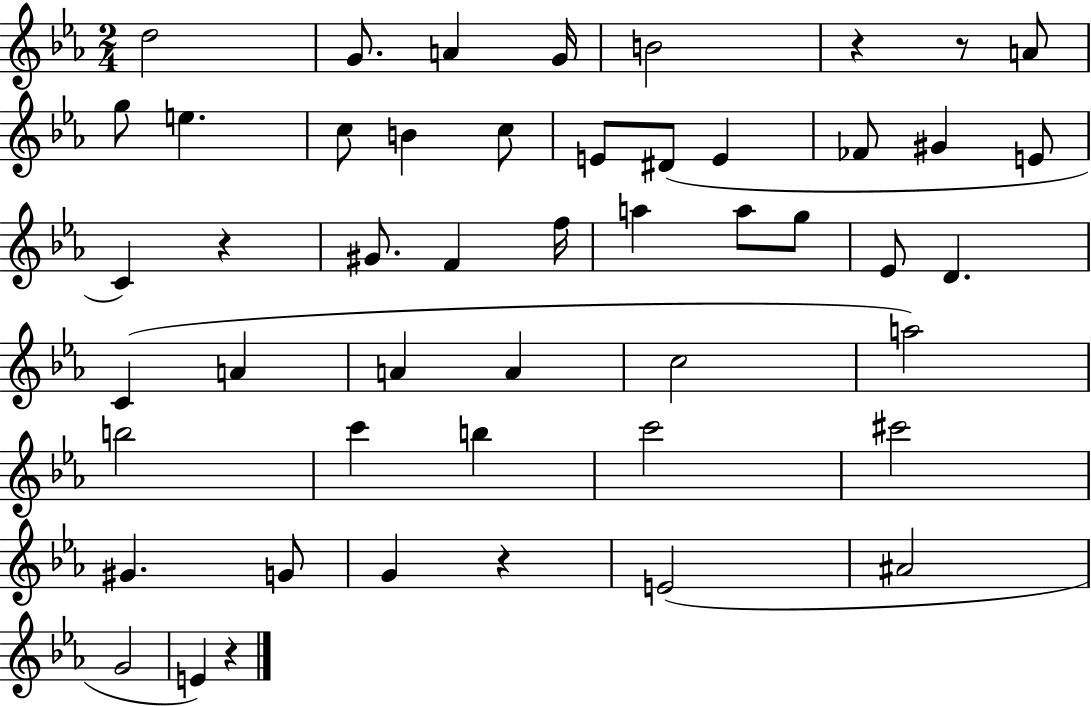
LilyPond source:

{
  \clef treble
  \numericTimeSignature
  \time 2/4
  \key ees \major
  d''2 | g'8. a'4 g'16 | b'2 | r4 r8 a'8 | \break g''8 e''4. | c''8 b'4 c''8 | e'8 dis'8( e'4 | fes'8 gis'4 e'8 | \break c'4) r4 | gis'8. f'4 f''16 | a''4 a''8 g''8 | ees'8 d'4. | \break c'4( a'4 | a'4 a'4 | c''2 | a''2) | \break b''2 | c'''4 b''4 | c'''2 | cis'''2 | \break gis'4. g'8 | g'4 r4 | e'2( | ais'2 | \break g'2 | e'4) r4 | \bar "|."
}